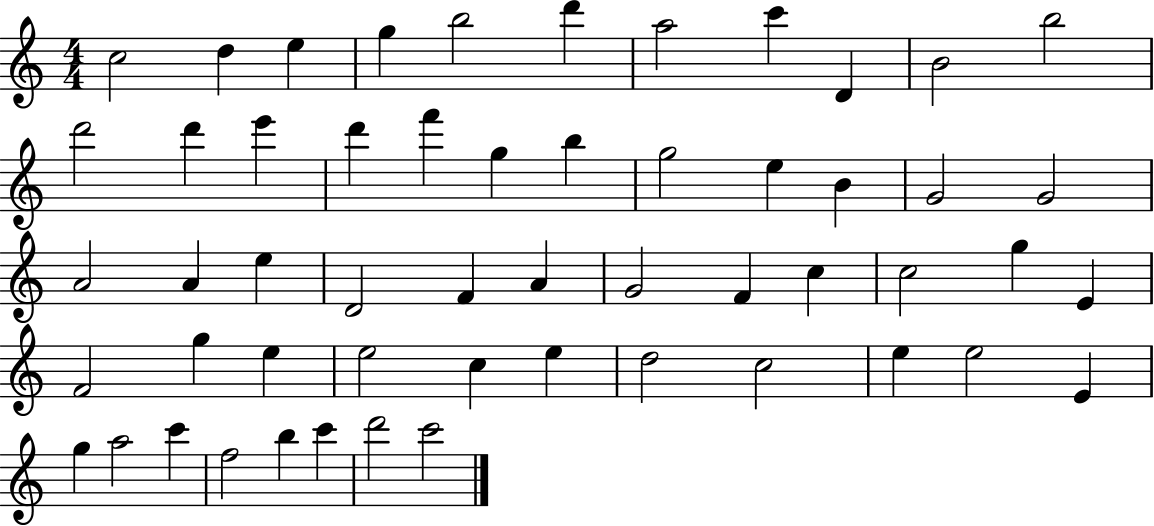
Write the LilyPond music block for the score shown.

{
  \clef treble
  \numericTimeSignature
  \time 4/4
  \key c \major
  c''2 d''4 e''4 | g''4 b''2 d'''4 | a''2 c'''4 d'4 | b'2 b''2 | \break d'''2 d'''4 e'''4 | d'''4 f'''4 g''4 b''4 | g''2 e''4 b'4 | g'2 g'2 | \break a'2 a'4 e''4 | d'2 f'4 a'4 | g'2 f'4 c''4 | c''2 g''4 e'4 | \break f'2 g''4 e''4 | e''2 c''4 e''4 | d''2 c''2 | e''4 e''2 e'4 | \break g''4 a''2 c'''4 | f''2 b''4 c'''4 | d'''2 c'''2 | \bar "|."
}